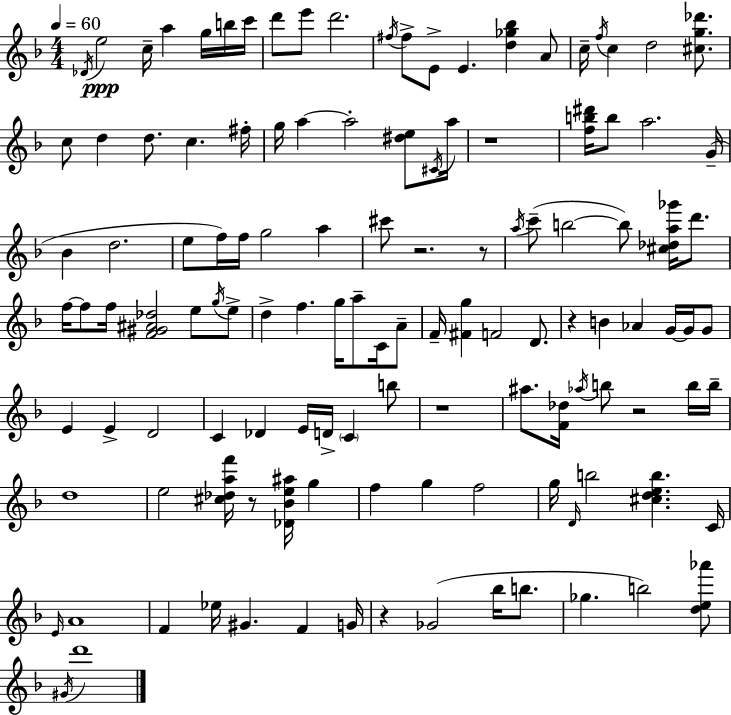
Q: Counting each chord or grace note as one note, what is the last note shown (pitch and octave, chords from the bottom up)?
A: D6